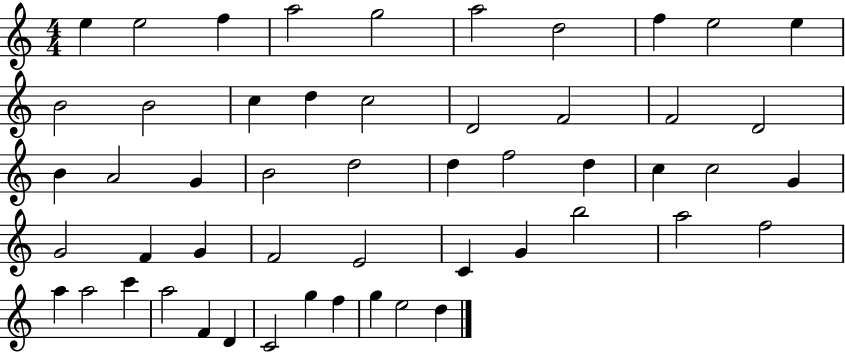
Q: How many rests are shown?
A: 0